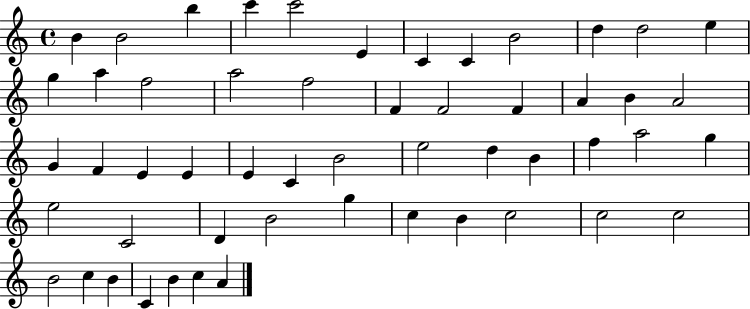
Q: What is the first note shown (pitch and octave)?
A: B4